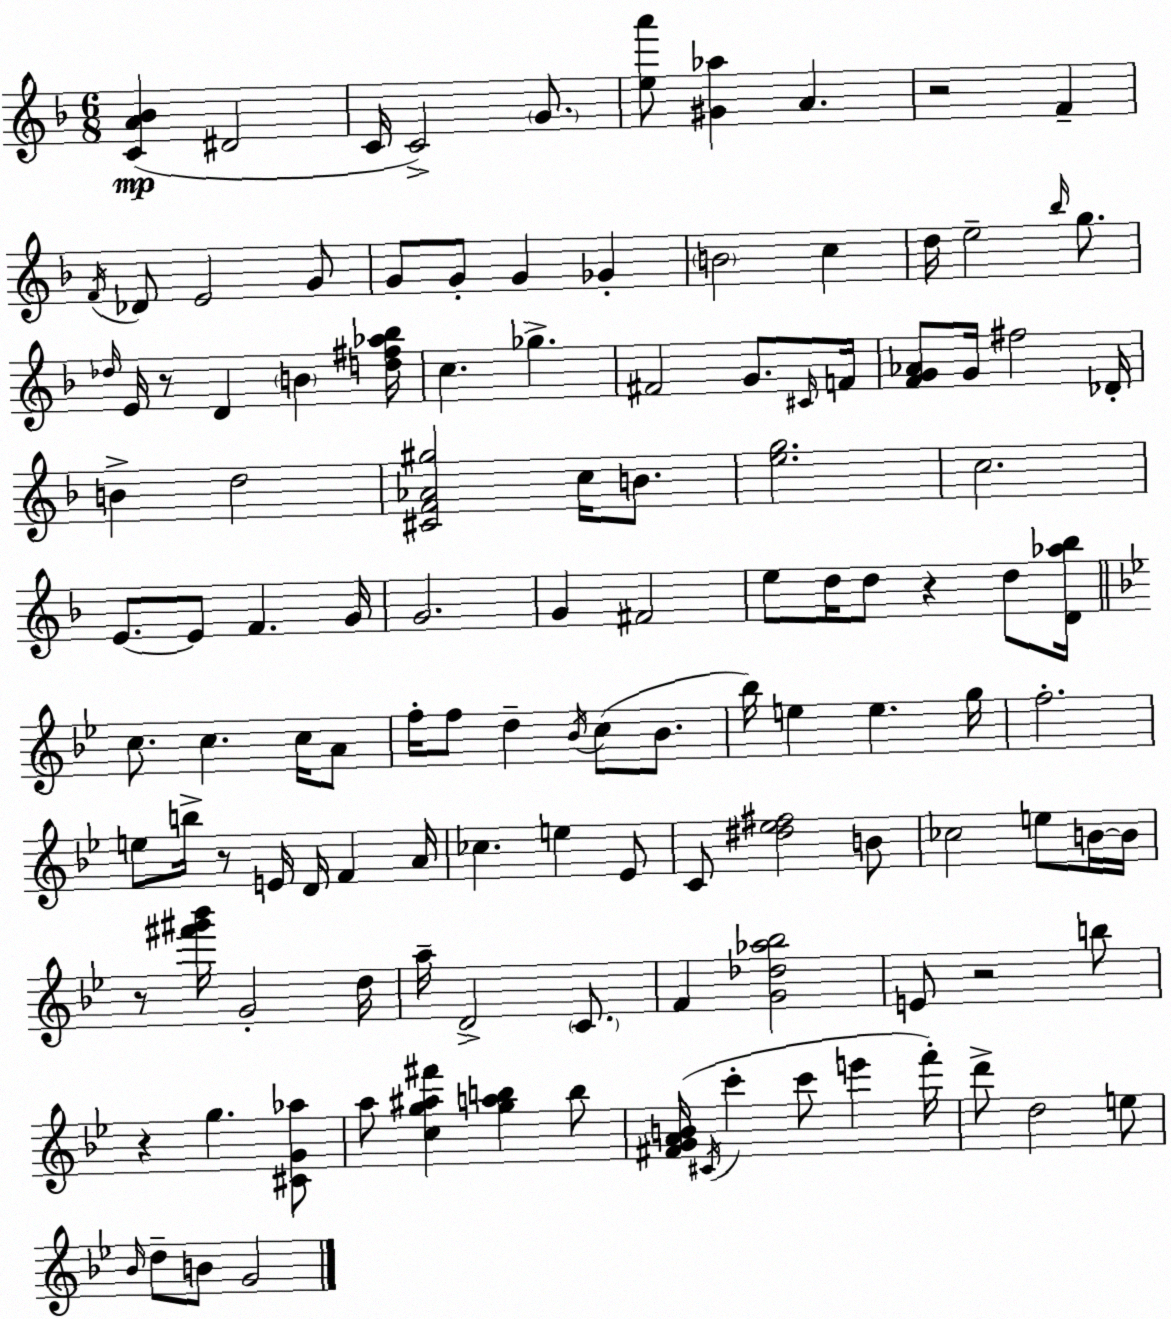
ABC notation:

X:1
T:
M:6/8
L:1/8
K:Dm
(!mp![CAB]2 ^D4 | C/2 !accent!C4) G3/2 | [ea'] [^G_a]2 =A3 | z4 !tenuto!F2 |
{/F/2} _D E4 G | G .G G2 ._G2 | =B4 c2 | d/2 !tenuto!e4 {b/2} g3/2 |
{_d/2} E/2 z =D2 =B2 [=d^f_a_b]/2 | c3 !accent!_g3 | ^F4 G3/2 {^C/2} =F/2 | [FG_A] G/2 ^f4 ._D/2 |
!accent!=B2 d4 | [^CF_A^g]4 =c/2 =B3/2 | [eg]6 | c6 |
E3/2- E F3 G/2 | G6 | G2 ^F4 | e d/2 d z2 d [D_ab]/2 ||
K:Bb
c3/2 c3 c/2 A | .f/2 f !tenuto!d2 {/B/2} (c B3/2 | b/2) =e2 =e3 g/2 | .f6 |
=e !accent!=b/2 z =E/2 D/2 F2 A/2 | _c3 =e2 _E | C [^de^f]4 =B | _c4 =e =B/2- =B/2 |
z [^f'^g'b']/2 .=G4 d/2 | !tenuto!a/2 !accent!D4 C3/2 | F2 [G_d_ab]4 | =E z4 =b |
z2 g3 [^CG_a] | a [cg^a^f']2 [g=a=b]2 =b | ([^FGA=B]/2 {/^C/2} .=c'2 =c' =e'2 .=f'/2) | !accent!d' d4 =e |
{B/2} !tenuto!d =B G4 |]